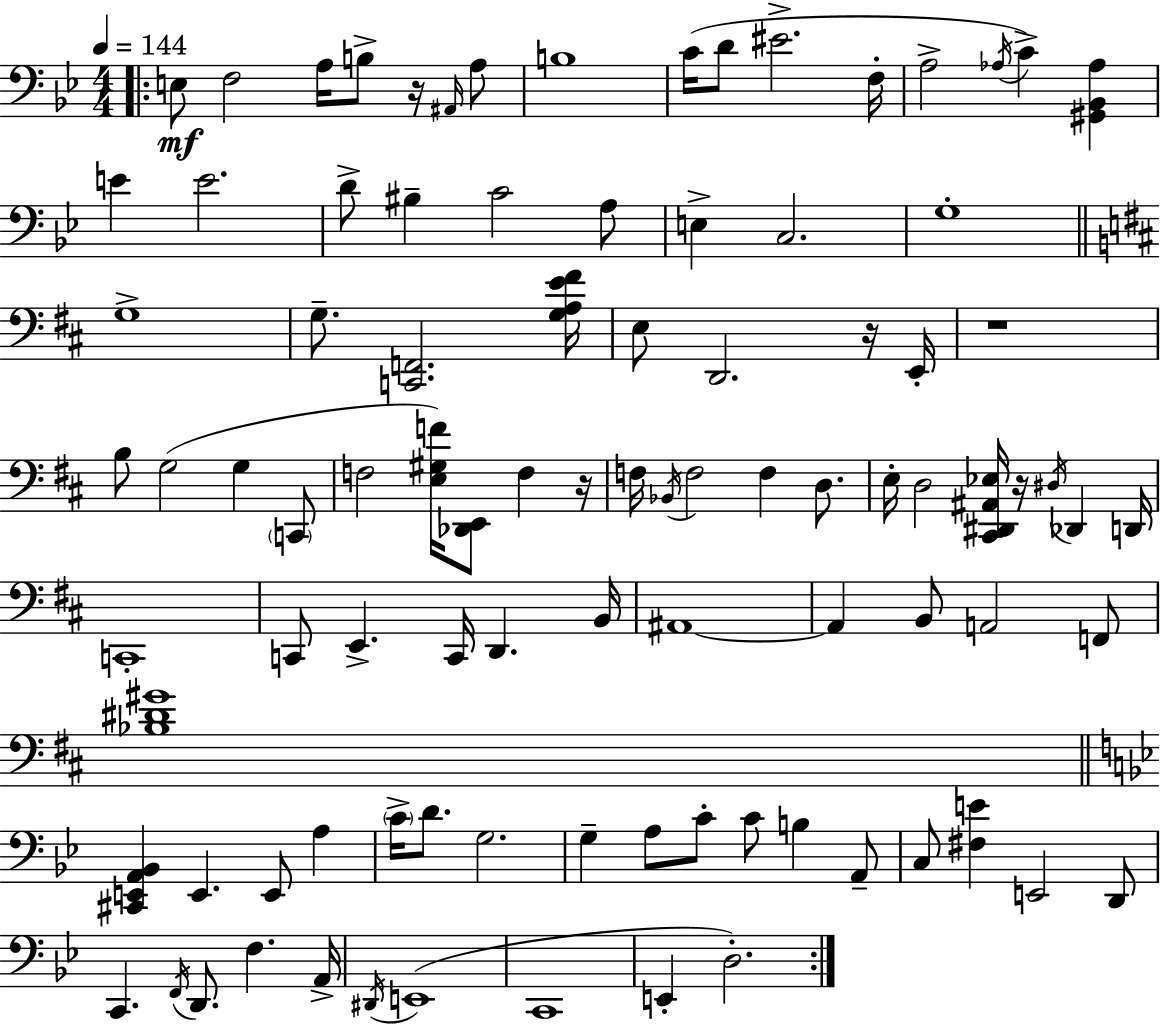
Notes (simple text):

E3/e F3/h A3/s B3/e R/s {A#2/s} A3/e B3/w C4/s D4/e E#4/h. F3/s A3/h {Ab3/s} C4/q [G#2,Bb2,Ab3]/q E4/q E4/h. D4/e B#3/q C4/h A3/e E3/q C3/h. G3/w G3/w G3/e. [C2,F2]/h. [G3,A3,E4,F#4]/s E3/e D2/h. R/s E2/s R/w B3/e G3/h G3/q C2/e F3/h [E3,G#3,F4]/s [Db2,E2]/e F3/q R/s F3/s {Bb2/s} F3/h F3/q D3/e. E3/s D3/h [C#2,D#2,A#2,Eb3]/s R/s {D#3/s} Db2/q D2/s C2/w C2/e E2/q. C2/s D2/q. B2/s A#2/w A#2/q B2/e A2/h F2/e [Bb3,D#4,G#4]/w [C#2,E2,A2,Bb2]/q E2/q. E2/e A3/q C4/s D4/e. G3/h. G3/q A3/e C4/e C4/e B3/q A2/e C3/e [F#3,E4]/q E2/h D2/e C2/q. {F2/s} D2/e. F3/q. A2/s {D#2/s} E2/w C2/w E2/q D3/h.